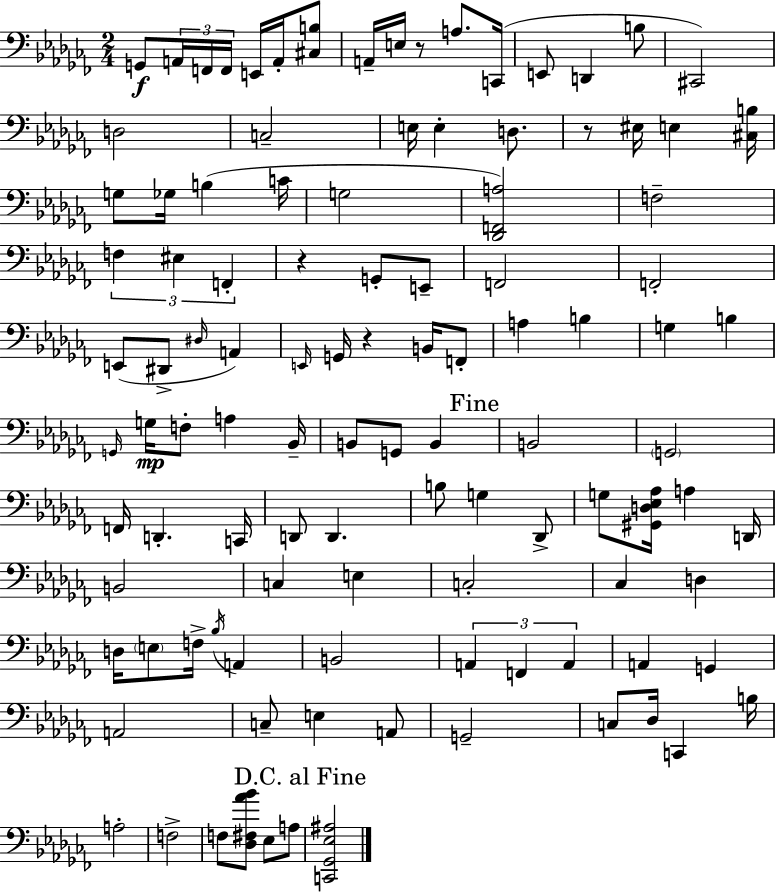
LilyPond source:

{
  \clef bass
  \numericTimeSignature
  \time 2/4
  \key aes \minor
  g,8\f \tuplet 3/2 { a,16 f,16 f,16 } e,16 a,16-. <cis b>8 | a,16-- e16 r8 a8. c,16( | e,8 d,4 b8 | cis,2) | \break d2 | c2-- | e16 e4-. d8. | r8 eis16 e4 <cis b>16 | \break g8 ges16 b4( c'16 | g2 | <des, f, a>2) | f2-- | \break \tuplet 3/2 { f4 eis4 f,4-. } | r4 g,8-. e,8-- | f,2 | f,2-. | \break e,8( dis,8-> \grace { dis16 }) a,4 | \grace { e,16 } g,16 r4 b,16 f,8-. | a4 b4 | g4 b4 | \break \grace { g,16 } g16\mp f8-. a4 bes,16-- | b,8 g,8 b,4 | \once \override Score.RehearsalMark.break-visibility = #begin-of-line-invisible \once \override Score.RehearsalMark.self-alignment-X = #RIGHT \mark "Fine" b,2 | \parenthesize g,2 | \break f,16 d,4.-. c,16 | d,8 d,4. | b8 g4 des,8-> | g8 <gis, d ees aes>16 a4 d,16 | \break b,2 | c4 e4 | c2-. | ces4 d4 | \break d16 \parenthesize e8 f16-> \acciaccatura { bes16 } a,4 | b,2 | \tuplet 3/2 { a,4 f,4 a,4 } | a,4 g,4 | \break a,2 | c8-- e4 a,8 | g,2-- | c8 des16 c,4 b16 | \break a2-. | f2-> | f8 <des fis aes' bes'>8 ees8 a8 | <c, ges, ees ais>2 | \break \once \override Score.RehearsalMark.break-visibility = #begin-of-line-invisible \once \override Score.RehearsalMark.self-alignment-X = #RIGHT \mark "D.C. al Fine" \bar "|."
}